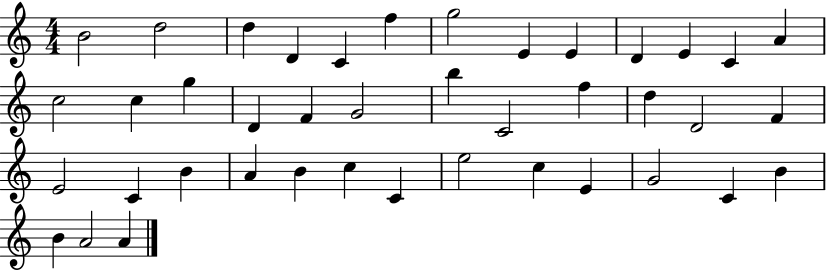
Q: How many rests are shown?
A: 0